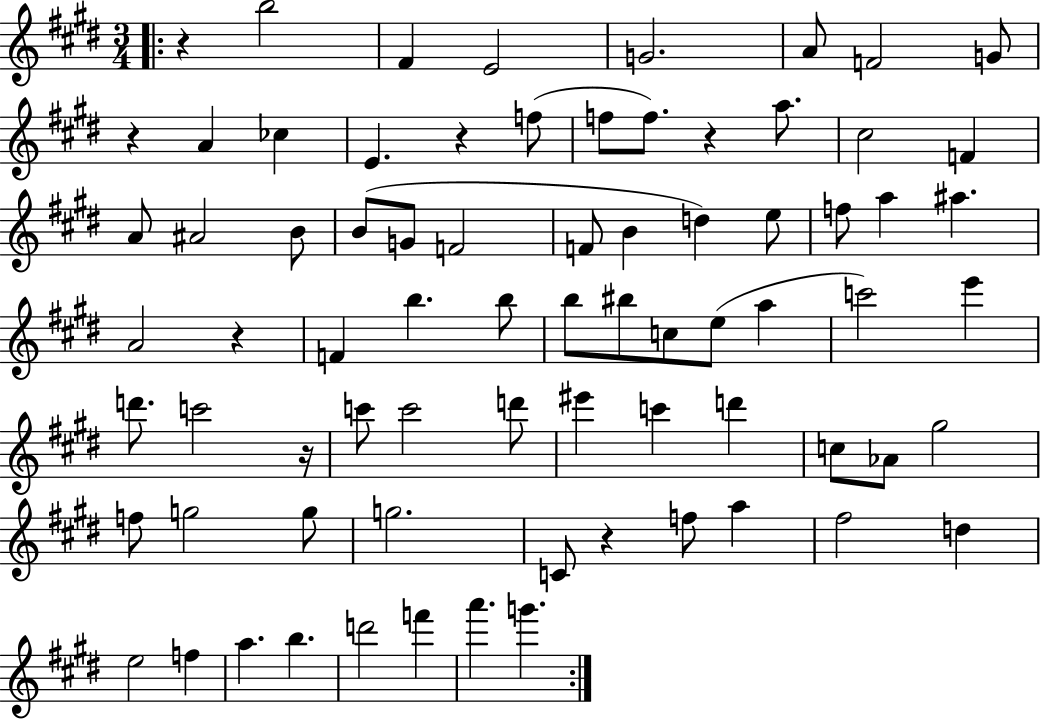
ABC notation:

X:1
T:
M:3/4
L:1/8
K:E
|: z2 b4 | F2 E4 | =G6 | A =F4 =G |
z2 A2 _c2 | E3 z2 (=f | =f =f3/2) z2 a3/2 | c4 =F2 |
A ^A4 B | (B =G =F4 | =F B2 =d2) e | =f a2 ^a3 |
A4 z2 | =F2 b3 b | b ^b =c (e a2 | =c'4) e'2 |
=d'3/2 =c'4 z/2 | =c' =c'4 =d' | ^e'2 =c'2 =d'2 | =c _A g4 |
=f =g4 =g | =g6 | =C z2 =f a2 | f4 =d2 |
e4 =f2 | a3 b3 | =d'4 =f'2 | a'3 =g'3 :|